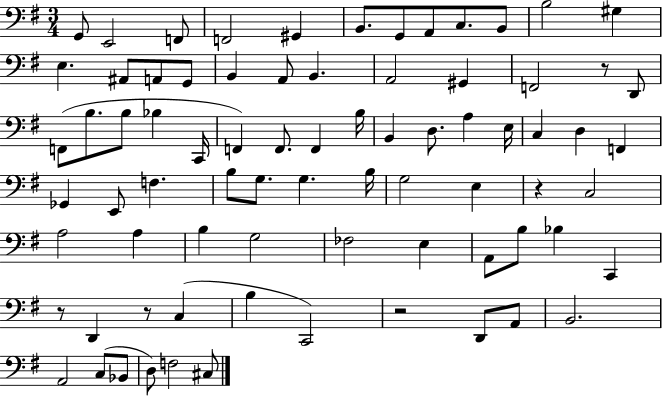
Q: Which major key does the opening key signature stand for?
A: G major